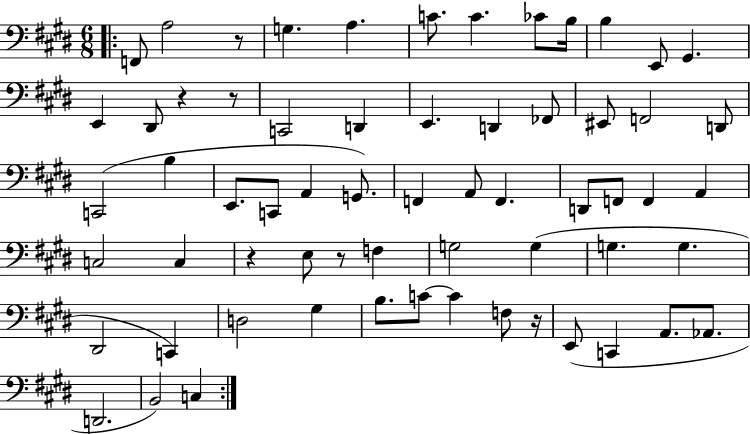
F2/e A3/h R/e G3/q. A3/q. C4/e. C4/q. Cb4/e B3/s B3/q E2/e G#2/q. E2/q D#2/e R/q R/e C2/h D2/q E2/q. D2/q Fb2/e E#2/e F2/h D2/e C2/h B3/q E2/e. C2/e A2/q G2/e. F2/q A2/e F2/q. D2/e F2/e F2/q A2/q C3/h C3/q R/q E3/e R/e F3/q G3/h G3/q G3/q. G3/q. D#2/h C2/q D3/h G#3/q B3/e. C4/e C4/q F3/e R/s E2/e C2/q A2/e. Ab2/e. D2/h. B2/h C3/q